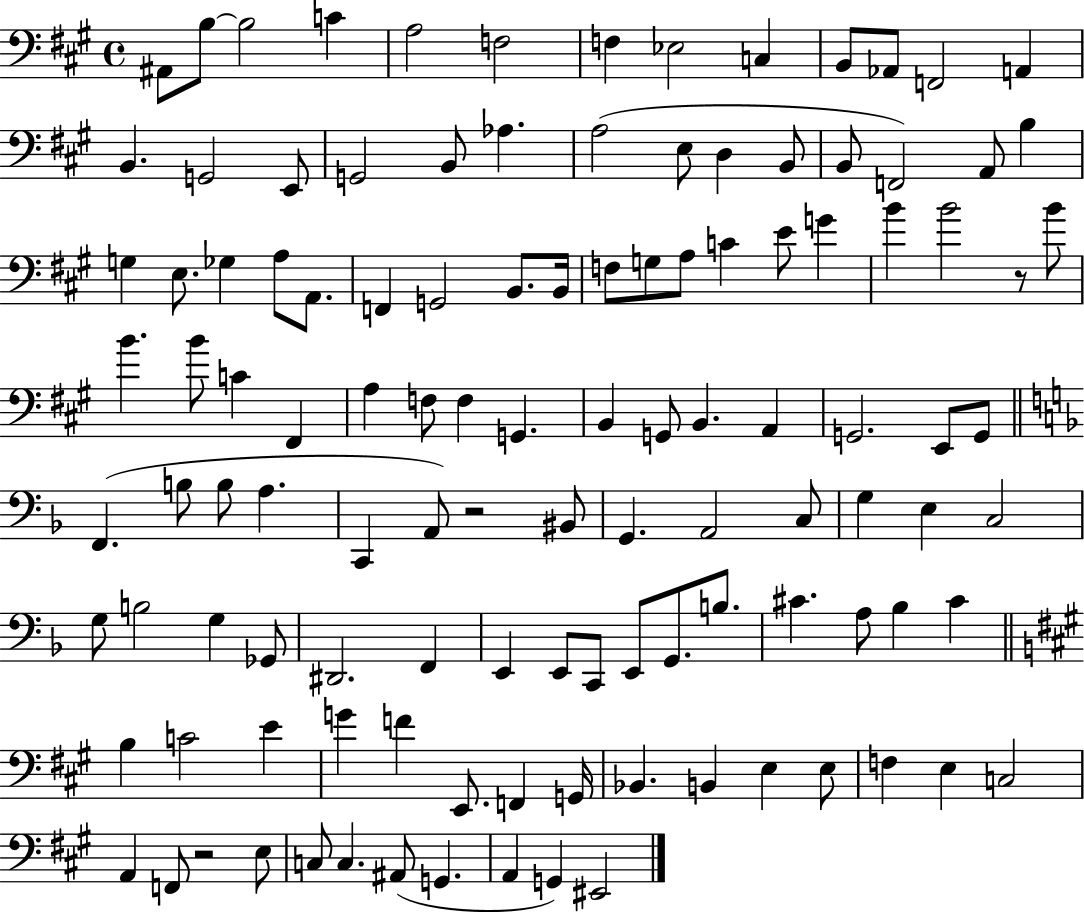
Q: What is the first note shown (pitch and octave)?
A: A#2